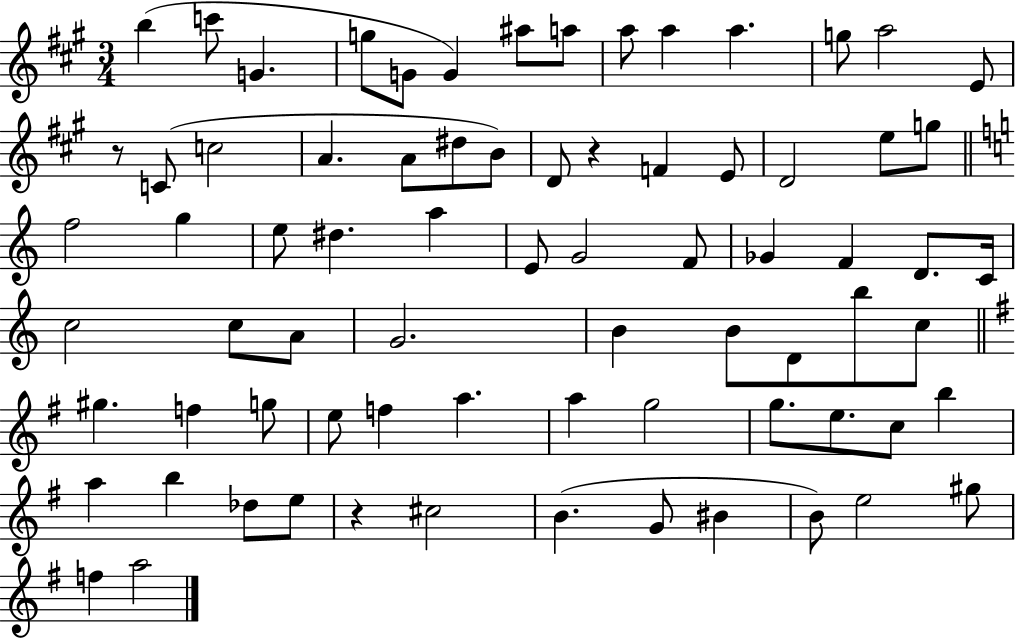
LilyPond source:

{
  \clef treble
  \numericTimeSignature
  \time 3/4
  \key a \major
  b''4( c'''8 g'4. | g''8 g'8 g'4) ais''8 a''8 | a''8 a''4 a''4. | g''8 a''2 e'8 | \break r8 c'8( c''2 | a'4. a'8 dis''8 b'8) | d'8 r4 f'4 e'8 | d'2 e''8 g''8 | \break \bar "||" \break \key a \minor f''2 g''4 | e''8 dis''4. a''4 | e'8 g'2 f'8 | ges'4 f'4 d'8. c'16 | \break c''2 c''8 a'8 | g'2. | b'4 b'8 d'8 b''8 c''8 | \bar "||" \break \key g \major gis''4. f''4 g''8 | e''8 f''4 a''4. | a''4 g''2 | g''8. e''8. c''8 b''4 | \break a''4 b''4 des''8 e''8 | r4 cis''2 | b'4.( g'8 bis'4 | b'8) e''2 gis''8 | \break f''4 a''2 | \bar "|."
}